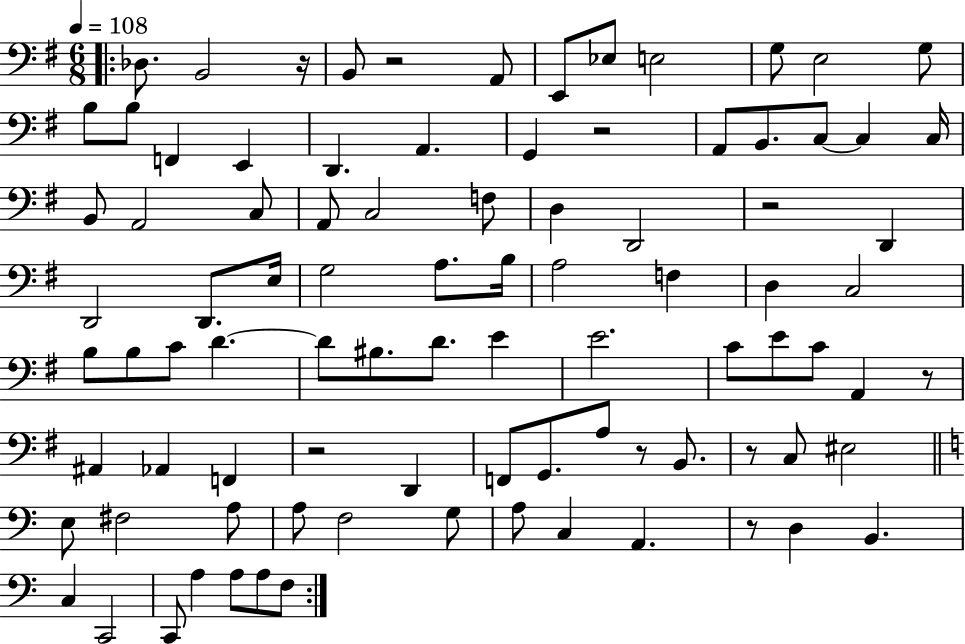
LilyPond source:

{
  \clef bass
  \numericTimeSignature
  \time 6/8
  \key g \major
  \tempo 4 = 108
  \repeat volta 2 { \bar ".|:" des8. b,2 r16 | b,8 r2 a,8 | e,8 ees8 e2 | g8 e2 g8 | \break b8 b8 f,4 e,4 | d,4. a,4. | g,4 r2 | a,8 b,8. c8~ c4 c16 | \break b,8 a,2 c8 | a,8 c2 f8 | d4 d,2 | r2 d,4 | \break d,2 d,8. e16 | g2 a8. b16 | a2 f4 | d4 c2 | \break b8 b8 c'8 d'4.~ | d'8 bis8. d'8. e'4 | e'2. | c'8 e'8 c'8 a,4 r8 | \break ais,4 aes,4 f,4 | r2 d,4 | f,8 g,8. a8 r8 b,8. | r8 c8 eis2 | \break \bar "||" \break \key c \major e8 fis2 a8 | a8 f2 g8 | a8 c4 a,4. | r8 d4 b,4. | \break c4 c,2 | c,8 a4 a8 a8 f8 | }
}